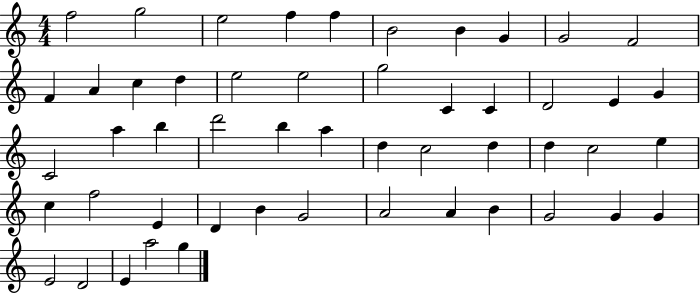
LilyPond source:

{
  \clef treble
  \numericTimeSignature
  \time 4/4
  \key c \major
  f''2 g''2 | e''2 f''4 f''4 | b'2 b'4 g'4 | g'2 f'2 | \break f'4 a'4 c''4 d''4 | e''2 e''2 | g''2 c'4 c'4 | d'2 e'4 g'4 | \break c'2 a''4 b''4 | d'''2 b''4 a''4 | d''4 c''2 d''4 | d''4 c''2 e''4 | \break c''4 f''2 e'4 | d'4 b'4 g'2 | a'2 a'4 b'4 | g'2 g'4 g'4 | \break e'2 d'2 | e'4 a''2 g''4 | \bar "|."
}